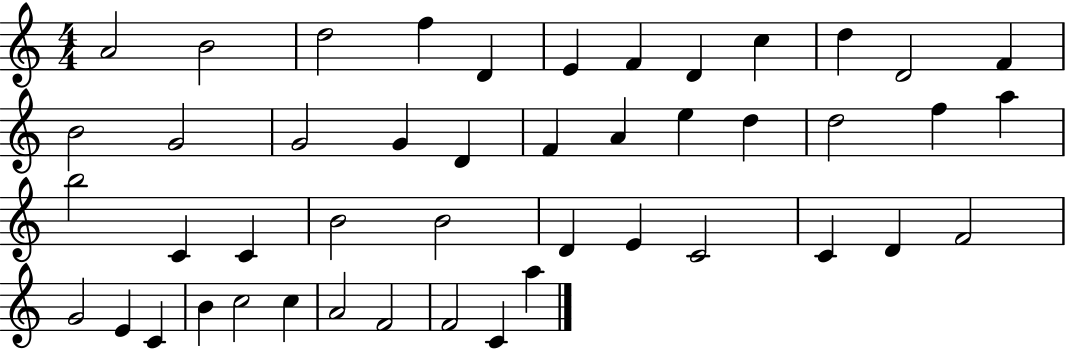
{
  \clef treble
  \numericTimeSignature
  \time 4/4
  \key c \major
  a'2 b'2 | d''2 f''4 d'4 | e'4 f'4 d'4 c''4 | d''4 d'2 f'4 | \break b'2 g'2 | g'2 g'4 d'4 | f'4 a'4 e''4 d''4 | d''2 f''4 a''4 | \break b''2 c'4 c'4 | b'2 b'2 | d'4 e'4 c'2 | c'4 d'4 f'2 | \break g'2 e'4 c'4 | b'4 c''2 c''4 | a'2 f'2 | f'2 c'4 a''4 | \break \bar "|."
}